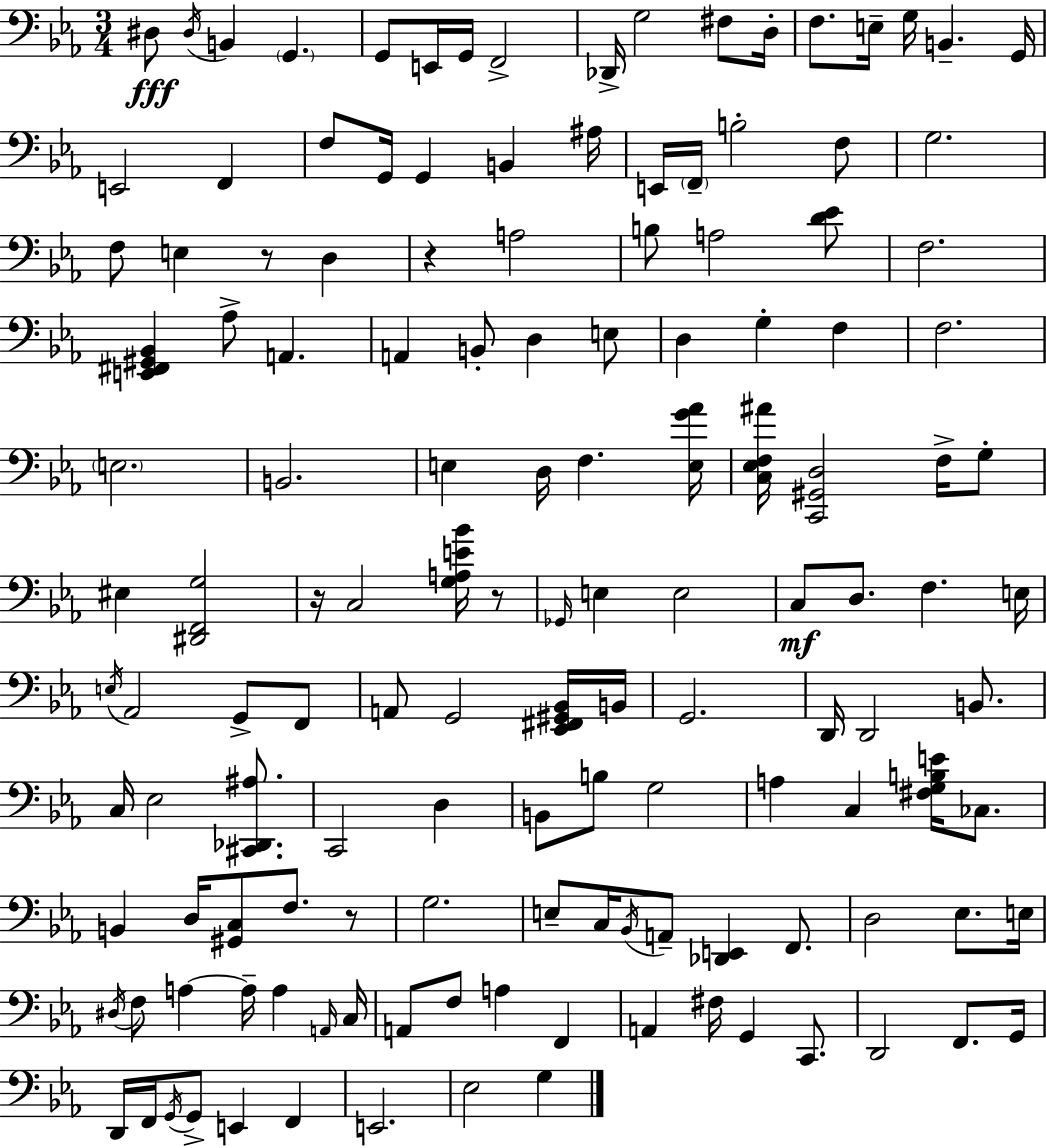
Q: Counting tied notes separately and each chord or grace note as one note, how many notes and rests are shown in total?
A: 139